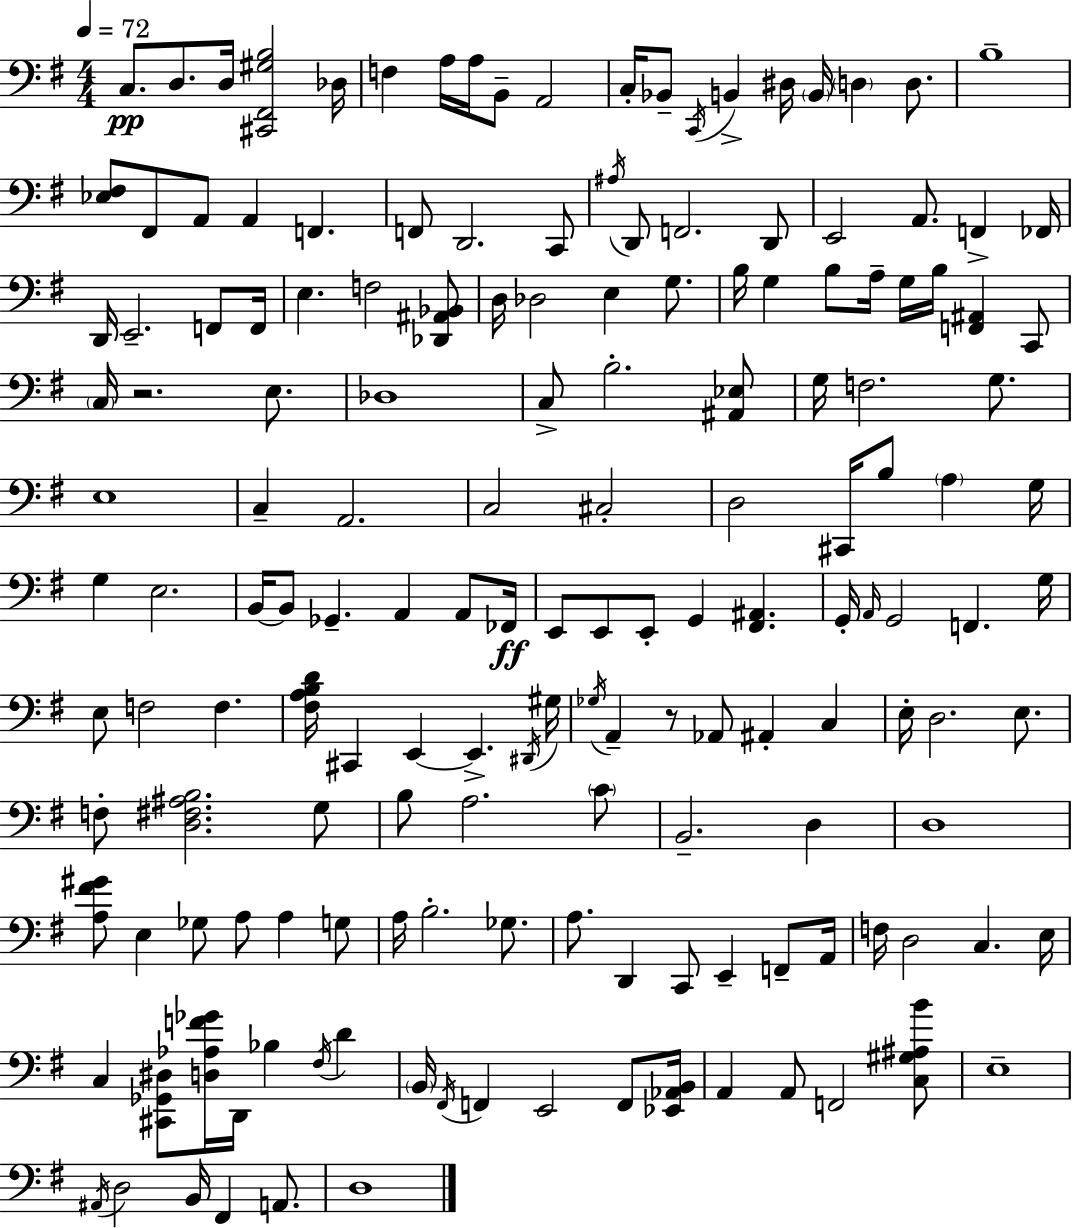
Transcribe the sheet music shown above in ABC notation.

X:1
T:
M:4/4
L:1/8
Q:1/4=72
K:G clef=bass
!pp!C,3/2 D,3/2 D,/2 [^C,,F,,^G,B,]4 _D,/2 | =F,2 A,/2 A,/2 !tenuto!B,, A,,4 | .C,/2 !tenuto!_B,, {/C,,/2} !accent!=B,,2 ^D,/2 =B,,/2 =D,2 =D,3/2 | !tenuto!B,8 |
[_E,F,] F,, A,, A,,2 =F,,3 | =F,, D,,6 C,, | {/^A,/2} D,, =F,,6 D,, | E,,4 A,,3/2 !accent!=F,,2 _F,,/2 |
D,,/2 !tenuto!E,,6 =F,, =F,,/2 | E,3 =F,4 [_D,,^A,,_B,,] | D,/2 _D,4 E,2 G,3/2 | B,/2 G,2 B, !tenuto!A,/2 G,/2 B,/2 [=F,,^A,,]2 C,, |
C,/2 z6 E,3/2 | _D,8 | !accent!C, .B,6 [^A,,_E,] | G,/2 =F,6 G,3/2 |
E,8 | !tenuto!C,2 A,,6 | C,4 .^C,4 | D,4 ^C,,/2 B, A,2 G,/2 |
G,2 E,6 | B,,/2- B,, !tenuto!_G,,3 A,,2 A,, !ff!_F,,/2 | E,, E,, .E,, G,,2 [F,,^A,,]3 | .G,,/2 {A,,/2} G,,4 =F,,3 G,/2 |
E, =F,4 =F,3 | [F,A,B,D]/2 ^C,,2 E,,2- !accent!E,,3 {/^D,,/2} ^G,/2 | {/_G,/2} !tenuto!A,,2 z _A,, .^A,,2 C,2 | .E,/2 D,6 E,3/2 |
.=F, [D,^F,^A,B,]6 G, | B, A,6 C | !tenuto!B,,6 D,2 | D,8 |
[A,F^G] E,2 _G, A, A,2 =G, | A,/2 .B,6 _G,3/2 | A,3/2 D,,2 C,, !tenuto!E,,2 !tenuto!=F,, A,,/2 | =F,/2 D,4 C,3 E,/2 |
C,2 [^C,,_G,,^D,] [=D,_A,=F_G]/2 =D,,/2 _B,2 {/^F,/2} =D2 | B,,/2 {/F,,/2} =F,,2 E,,4 =F,, [_E,,_A,,B,,]/2 | A,,2 A,, =F,,4 [C,^G,^A,B] | !tenuto!E,8 |
{/^A,,/2} D,4 B,,/2 F,,2 =A,,3/2 | D,8 |]